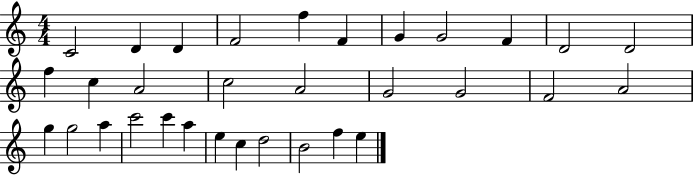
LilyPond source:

{
  \clef treble
  \numericTimeSignature
  \time 4/4
  \key c \major
  c'2 d'4 d'4 | f'2 f''4 f'4 | g'4 g'2 f'4 | d'2 d'2 | \break f''4 c''4 a'2 | c''2 a'2 | g'2 g'2 | f'2 a'2 | \break g''4 g''2 a''4 | c'''2 c'''4 a''4 | e''4 c''4 d''2 | b'2 f''4 e''4 | \break \bar "|."
}